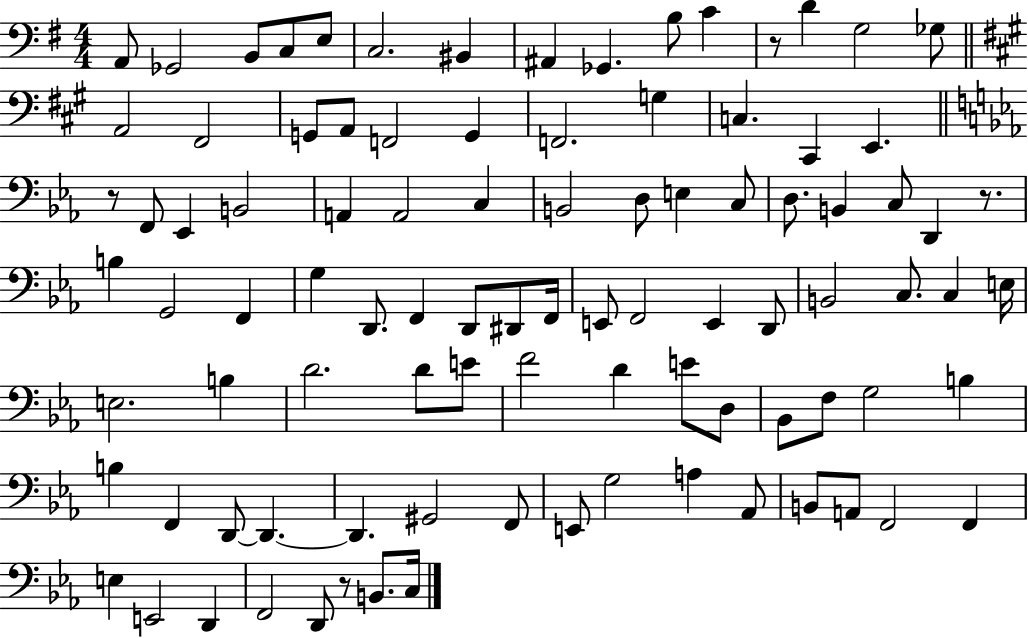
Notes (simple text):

A2/e Gb2/h B2/e C3/e E3/e C3/h. B#2/q A#2/q Gb2/q. B3/e C4/q R/e D4/q G3/h Gb3/e A2/h F#2/h G2/e A2/e F2/h G2/q F2/h. G3/q C3/q. C#2/q E2/q. R/e F2/e Eb2/q B2/h A2/q A2/h C3/q B2/h D3/e E3/q C3/e D3/e. B2/q C3/e D2/q R/e. B3/q G2/h F2/q G3/q D2/e. F2/q D2/e D#2/e F2/s E2/e F2/h E2/q D2/e B2/h C3/e. C3/q E3/s E3/h. B3/q D4/h. D4/e E4/e F4/h D4/q E4/e D3/e Bb2/e F3/e G3/h B3/q B3/q F2/q D2/e D2/q. D2/q. G#2/h F2/e E2/e G3/h A3/q Ab2/e B2/e A2/e F2/h F2/q E3/q E2/h D2/q F2/h D2/e R/e B2/e. C3/s